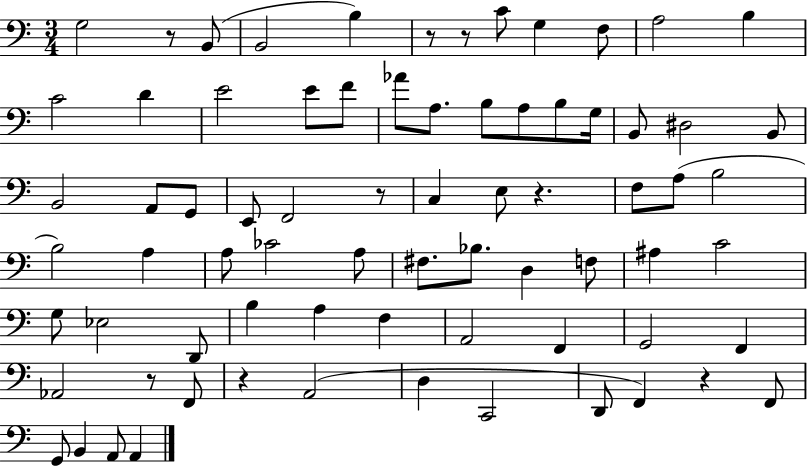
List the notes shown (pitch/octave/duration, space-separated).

G3/h R/e B2/e B2/h B3/q R/e R/e C4/e G3/q F3/e A3/h B3/q C4/h D4/q E4/h E4/e F4/e Ab4/e A3/e. B3/e A3/e B3/e G3/s B2/e D#3/h B2/e B2/h A2/e G2/e E2/e F2/h R/e C3/q E3/e R/q. F3/e A3/e B3/h B3/h A3/q A3/e Cb4/h A3/e F#3/e. Bb3/e. D3/q F3/e A#3/q C4/h G3/e Eb3/h D2/e B3/q A3/q F3/q A2/h F2/q G2/h F2/q Ab2/h R/e F2/e R/q A2/h D3/q C2/h D2/e F2/q R/q F2/e G2/e B2/q A2/e A2/q